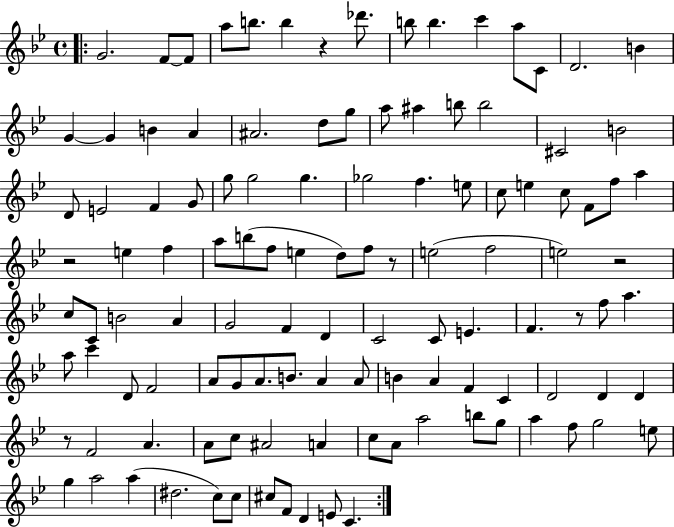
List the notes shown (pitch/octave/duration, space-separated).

G4/h. F4/e F4/e A5/e B5/e. B5/q R/q Db6/e. B5/e B5/q. C6/q A5/e C4/e D4/h. B4/q G4/q G4/q B4/q A4/q A#4/h. D5/e G5/e A5/e A#5/q B5/e B5/h C#4/h B4/h D4/e E4/h F4/q G4/e G5/e G5/h G5/q. Gb5/h F5/q. E5/e C5/e E5/q C5/e F4/e F5/e A5/q R/h E5/q F5/q A5/e B5/e F5/e E5/q D5/e F5/e R/e E5/h F5/h E5/h R/h C5/e C4/e B4/h A4/q G4/h F4/q D4/q C4/h C4/e E4/q. F4/q. R/e F5/e A5/q. A5/e C6/q D4/e F4/h A4/e G4/e A4/e. B4/e. A4/q A4/e B4/q A4/q F4/q C4/q D4/h D4/q D4/q R/e F4/h A4/q. A4/e C5/e A#4/h A4/q C5/e A4/e A5/h B5/e G5/e A5/q F5/e G5/h E5/e G5/q A5/h A5/q D#5/h. C5/e C5/e C#5/e F4/e D4/q E4/e C4/q.